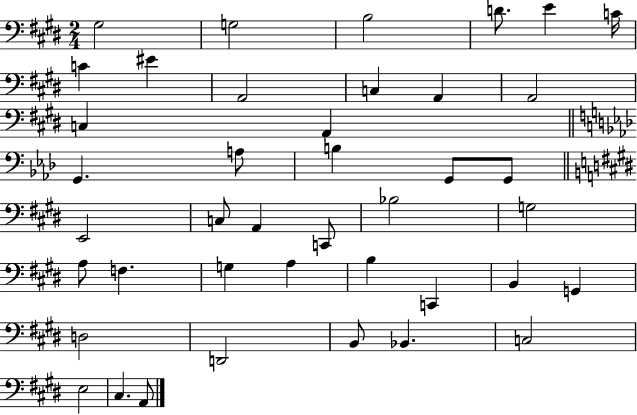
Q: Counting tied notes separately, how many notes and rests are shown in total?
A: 41